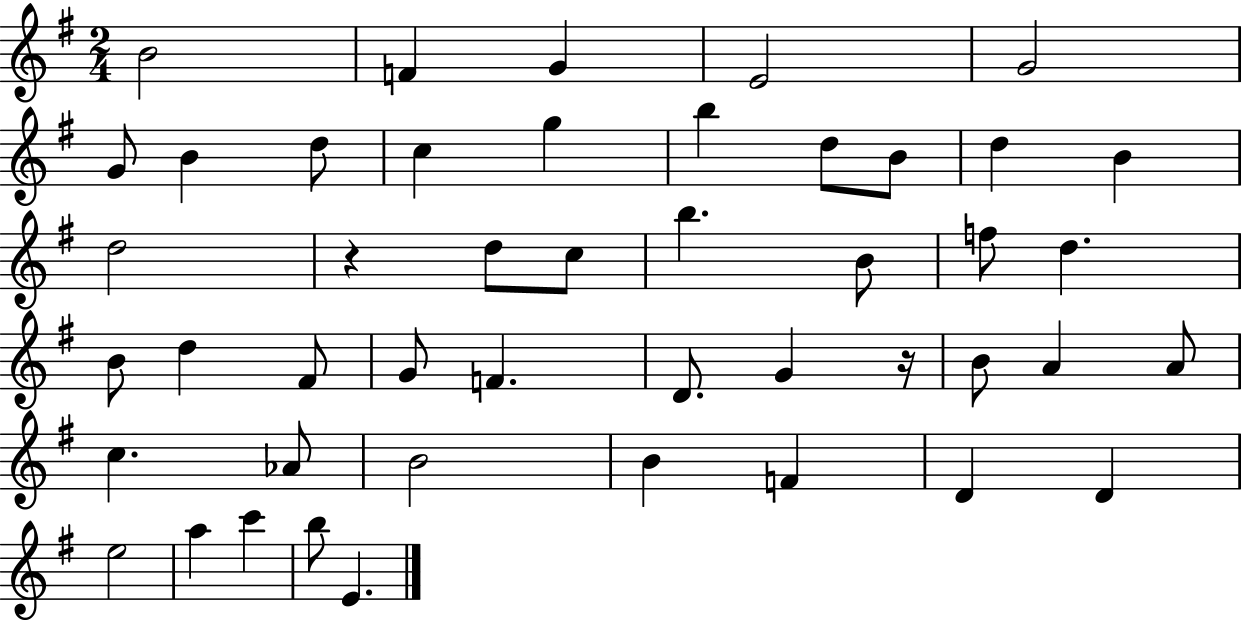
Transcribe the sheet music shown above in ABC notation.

X:1
T:
M:2/4
L:1/8
K:G
B4 | =F2 G2 | E4 | G4 |
G B2 d | c2 g2 | b2 d B | d2 B2 |
d4 | z2 d c | b3 B | =f d3 |
B d2 F | G =F3 | D3/2 G2 z/2 | B A2 A |
c3 _A | B4 | B2 =F2 | D2 D2 |
e4 | a2 c'2 | b E3 |]